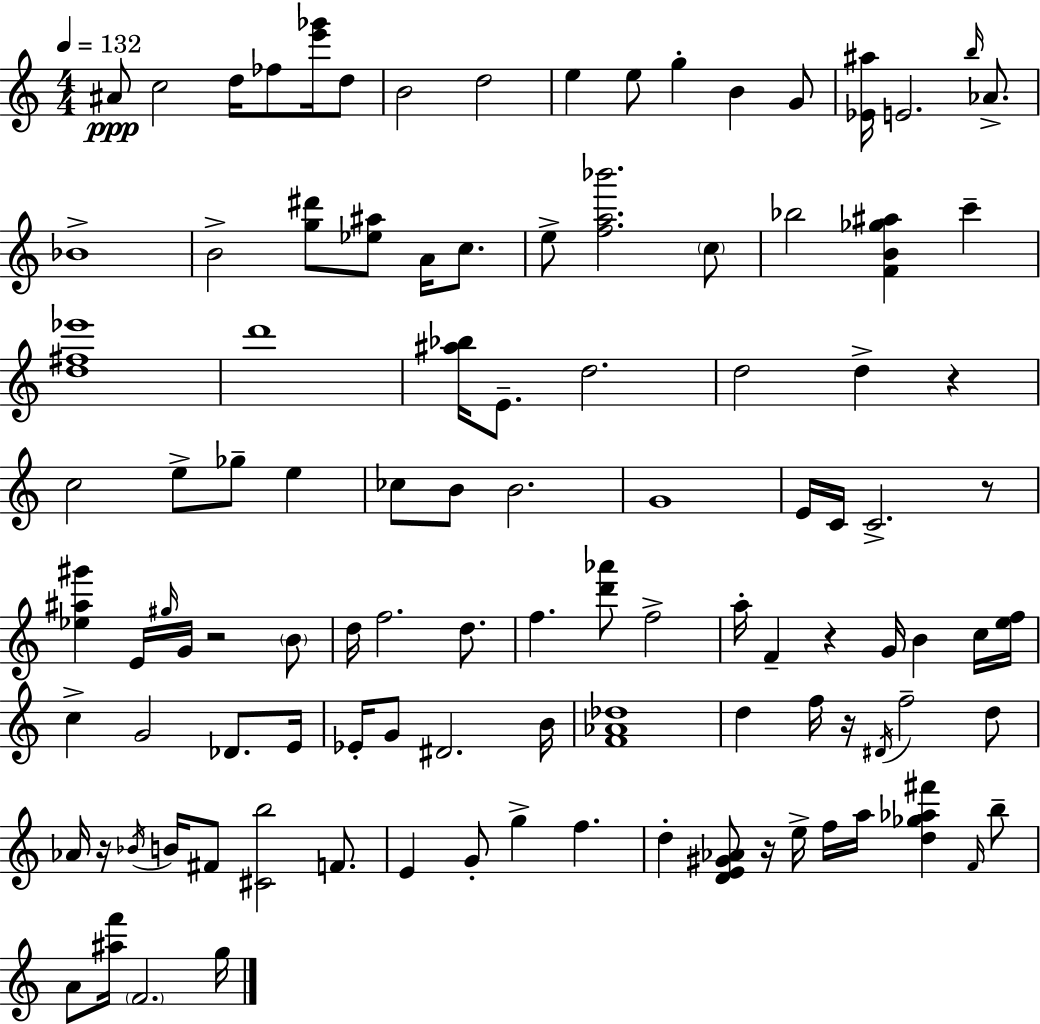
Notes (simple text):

A#4/e C5/h D5/s Fb5/e [E6,Gb6]/s D5/e B4/h D5/h E5/q E5/e G5/q B4/q G4/e [Eb4,A#5]/s E4/h. {B5/s} Ab4/e. Bb4/w B4/h [G5,D#6]/e [Eb5,A#5]/e A4/s C5/e. E5/e [F5,A5,Bb6]/h. C5/e Bb5/h [F4,B4,Gb5,A#5]/q C6/q [D5,F#5,Eb6]/w D6/w [A#5,Bb5]/s E4/e. D5/h. D5/h D5/q R/q C5/h E5/e Gb5/e E5/q Cb5/e B4/e B4/h. G4/w E4/s C4/s C4/h. R/e [Eb5,A#5,G#6]/q E4/s {G#5/s} G4/s R/h B4/e D5/s F5/h. D5/e. F5/q. [D6,Ab6]/e F5/h A5/s F4/q R/q G4/s B4/q C5/s [E5,F5]/s C5/q G4/h Db4/e. E4/s Eb4/s G4/e D#4/h. B4/s [F4,Ab4,Db5]/w D5/q F5/s R/s {D#4/s} F5/h D5/e Ab4/s R/s {Bb4/s} B4/s F#4/e [C#4,B5]/h F4/e. E4/q G4/e G5/q F5/q. D5/q [D4,E4,G#4,Ab4]/e R/s E5/s F5/s A5/s [D5,Gb5,Ab5,F#6]/q {F4/s} B5/e A4/e [A#5,F6]/s F4/h. G5/s